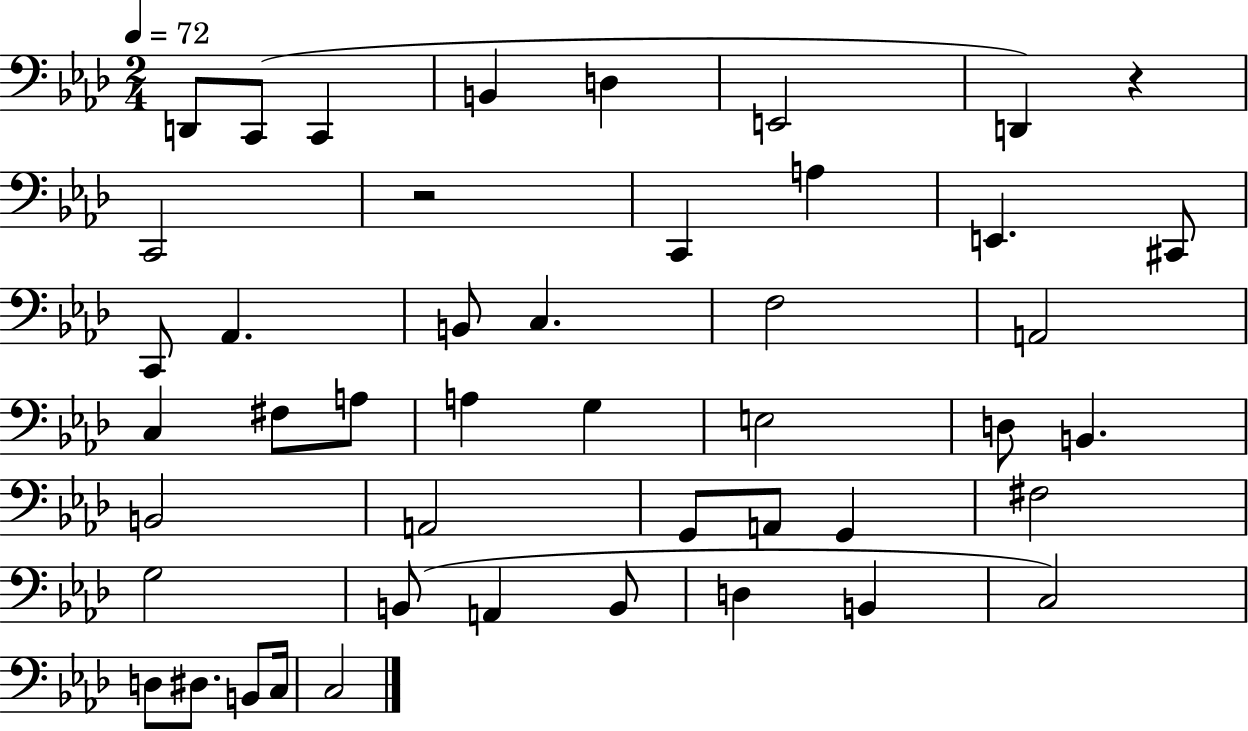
{
  \clef bass
  \numericTimeSignature
  \time 2/4
  \key aes \major
  \tempo 4 = 72
  d,8 c,8( c,4 | b,4 d4 | e,2 | d,4) r4 | \break c,2 | r2 | c,4 a4 | e,4. cis,8 | \break c,8 aes,4. | b,8 c4. | f2 | a,2 | \break c4 fis8 a8 | a4 g4 | e2 | d8 b,4. | \break b,2 | a,2 | g,8 a,8 g,4 | fis2 | \break g2 | b,8( a,4 b,8 | d4 b,4 | c2) | \break d8 dis8. b,8 c16 | c2 | \bar "|."
}